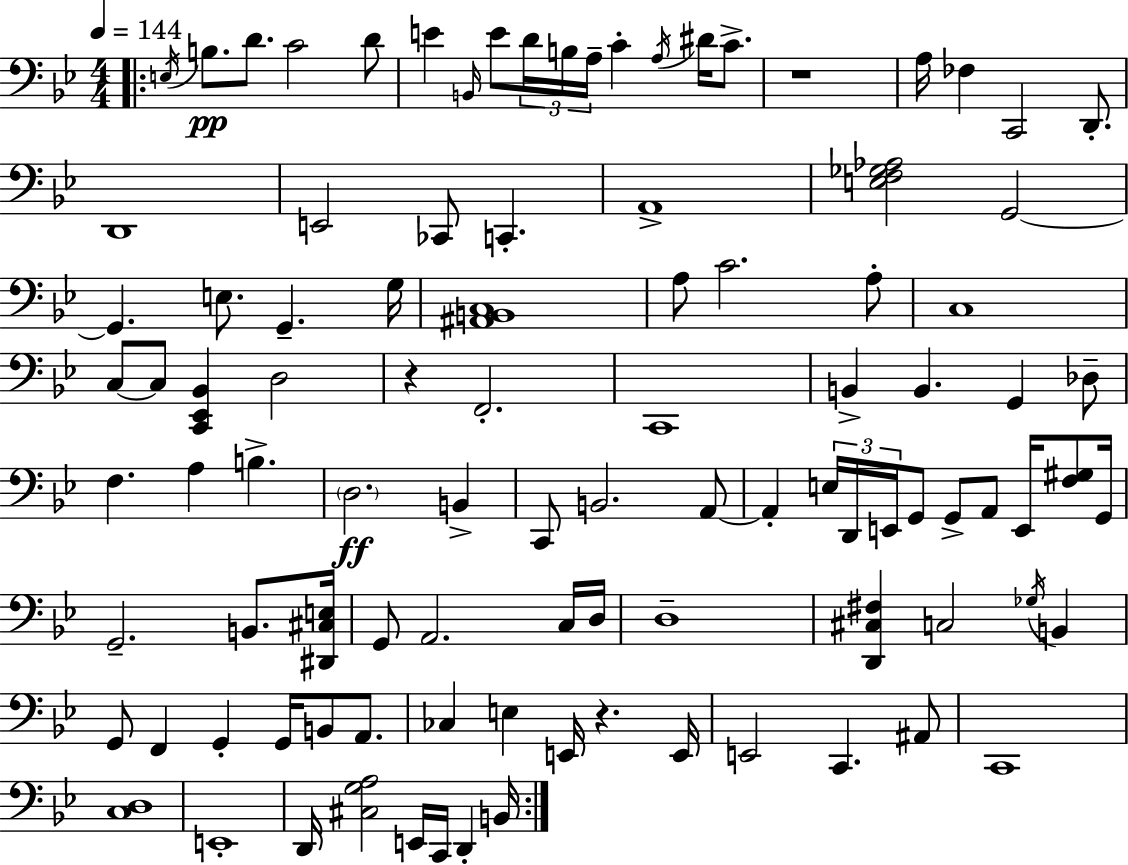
{E3/s} B3/e. D4/e. C4/h D4/e E4/q {B2/s} E4/e 3(D4/s B3/s A3/s) C4/q {A3/s} D#4/s C4/e. R/w A3/s Fb3/q C2/h D2/e. D2/w E2/h Cb2/e C2/q. A2/w [E3,F3,Gb3,Ab3]/h G2/h G2/q. E3/e. G2/q. G3/s [A#2,B2,C3]/w A3/e C4/h. A3/e C3/w C3/e C3/e [C2,Eb2,Bb2]/q D3/h R/q F2/h. C2/w B2/q B2/q. G2/q Db3/e F3/q. A3/q B3/q. D3/h. B2/q C2/e B2/h. A2/e A2/q 3(E3/s D2/s E2/s) G2/e G2/e A2/e E2/s [F3,G#3]/e G2/s G2/h. B2/e. [D#2,C#3,E3]/s G2/e A2/h. C3/s D3/s D3/w [D2,C#3,F#3]/q C3/h {Gb3/s} B2/q G2/e F2/q G2/q G2/s B2/e A2/e. Cb3/q E3/q E2/s R/q. E2/s E2/h C2/q. A#2/e C2/w [C3,D3]/w E2/w D2/s [C#3,G3,A3]/h E2/s C2/s D2/q B2/s